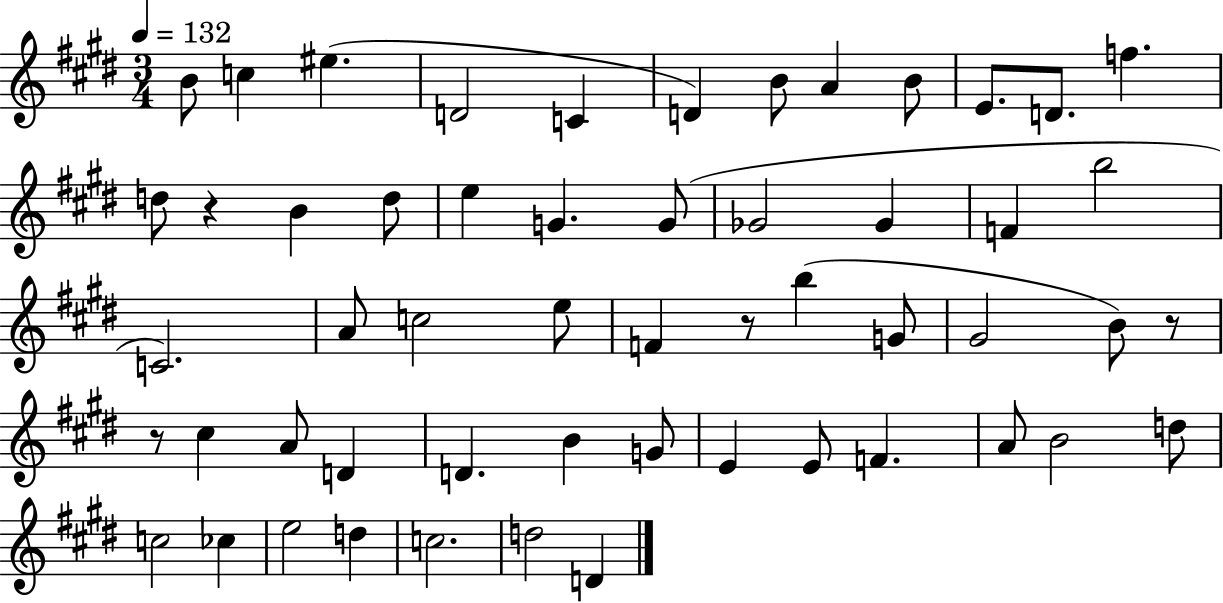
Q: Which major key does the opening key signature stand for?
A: E major